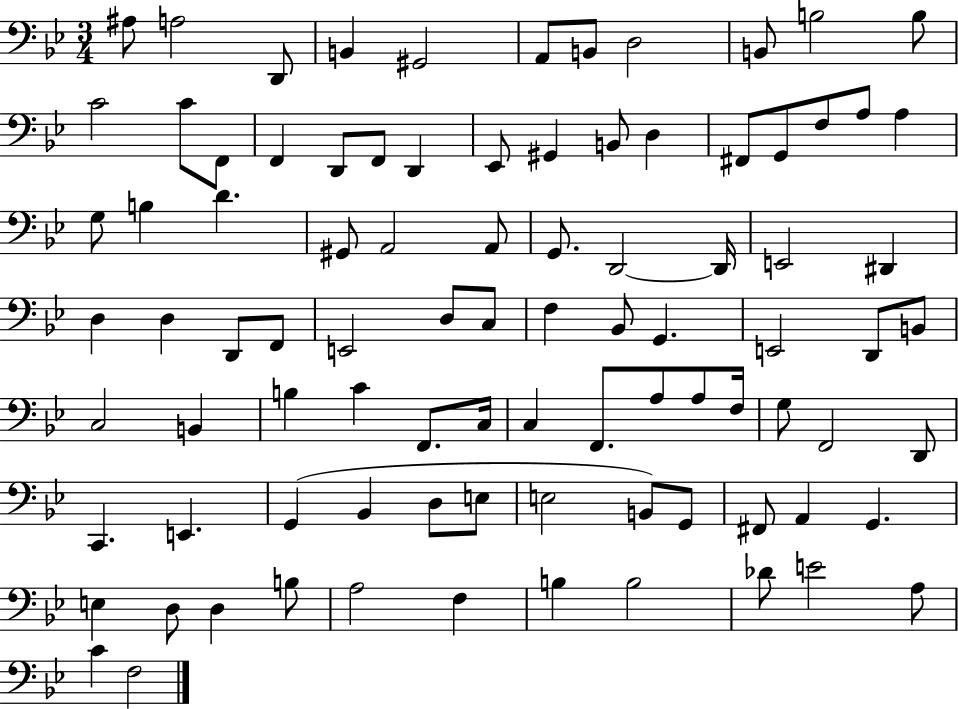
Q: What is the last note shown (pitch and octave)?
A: F3